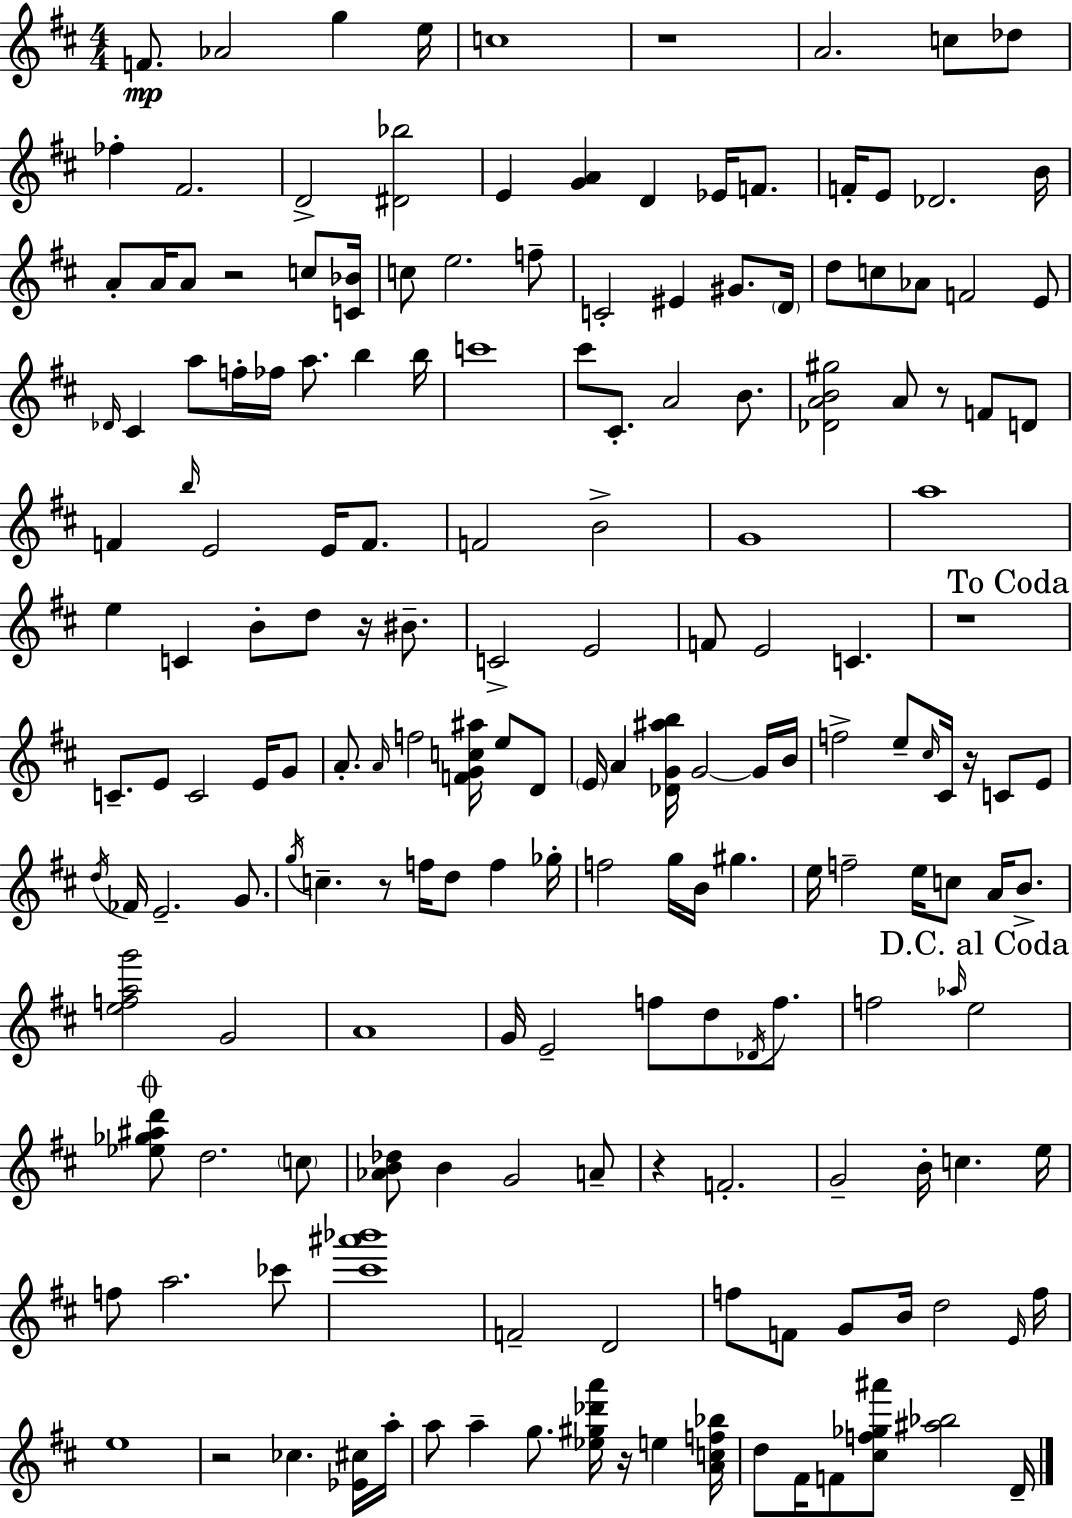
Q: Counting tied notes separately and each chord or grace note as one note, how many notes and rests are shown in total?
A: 180